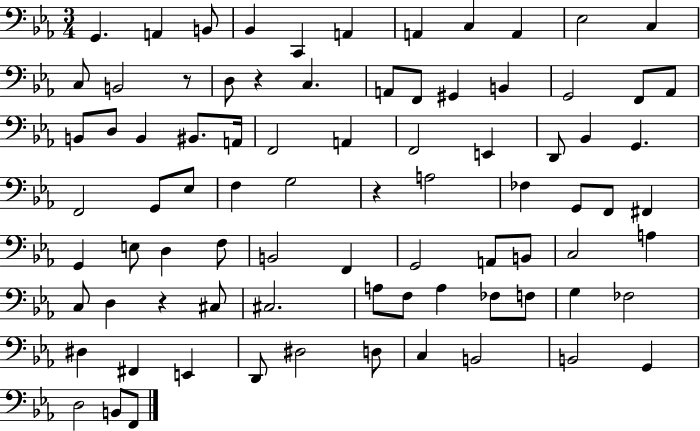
{
  \clef bass
  \numericTimeSignature
  \time 3/4
  \key ees \major
  g,4. a,4 b,8 | bes,4 c,4 a,4 | a,4 c4 a,4 | ees2 c4 | \break c8 b,2 r8 | d8 r4 c4. | a,8 f,8 gis,4 b,4 | g,2 f,8 aes,8 | \break b,8 d8 b,4 bis,8. a,16 | f,2 a,4 | f,2 e,4 | d,8 bes,4 g,4. | \break f,2 g,8 ees8 | f4 g2 | r4 a2 | fes4 g,8 f,8 fis,4 | \break g,4 e8 d4 f8 | b,2 f,4 | g,2 a,8 b,8 | c2 a4 | \break c8 d4 r4 cis8 | cis2. | a8 f8 a4 fes8 f8 | g4 fes2 | \break dis4 fis,4 e,4 | d,8 dis2 d8 | c4 b,2 | b,2 g,4 | \break d2 b,8 f,8 | \bar "|."
}